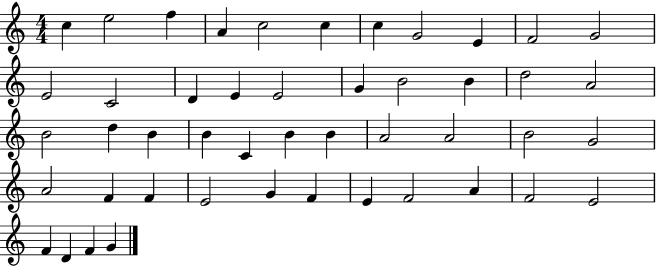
{
  \clef treble
  \numericTimeSignature
  \time 4/4
  \key c \major
  c''4 e''2 f''4 | a'4 c''2 c''4 | c''4 g'2 e'4 | f'2 g'2 | \break e'2 c'2 | d'4 e'4 e'2 | g'4 b'2 b'4 | d''2 a'2 | \break b'2 d''4 b'4 | b'4 c'4 b'4 b'4 | a'2 a'2 | b'2 g'2 | \break a'2 f'4 f'4 | e'2 g'4 f'4 | e'4 f'2 a'4 | f'2 e'2 | \break f'4 d'4 f'4 g'4 | \bar "|."
}